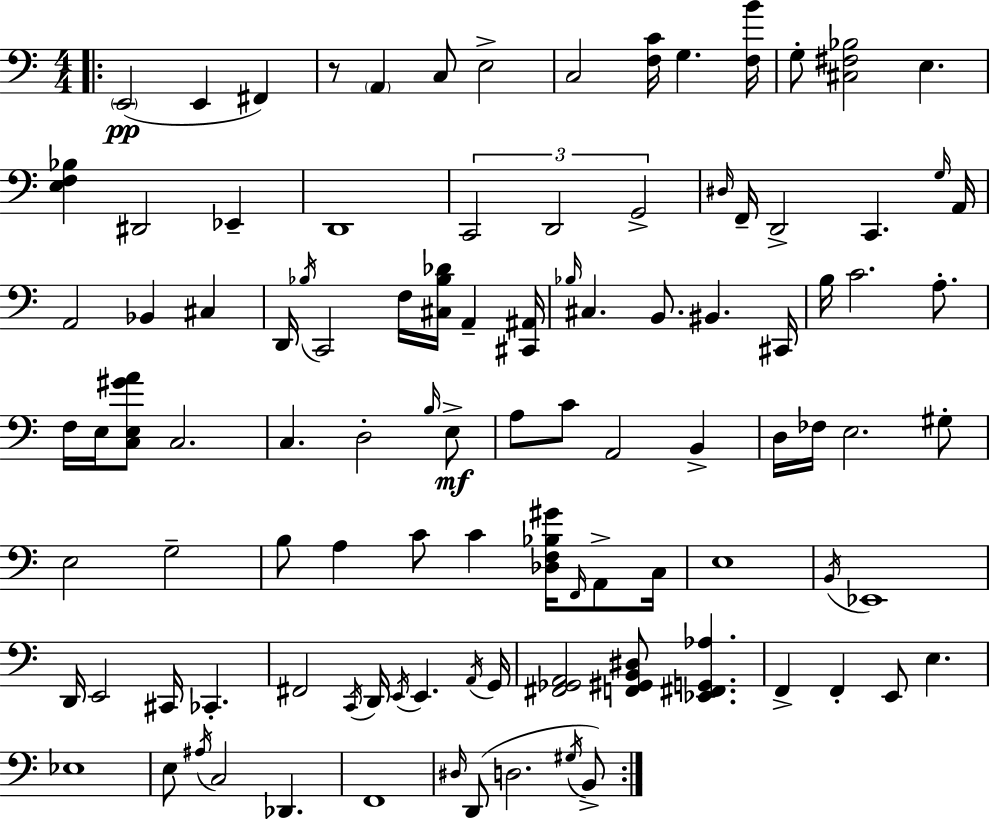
{
  \clef bass
  \numericTimeSignature
  \time 4/4
  \key c \major
  \repeat volta 2 { \bar ".|:" \parenthesize e,2(\pp e,4 fis,4) | r8 \parenthesize a,4 c8 e2-> | c2 <f c'>16 g4. <f b'>16 | g8-. <cis fis bes>2 e4. | \break <e f bes>4 dis,2 ees,4-- | d,1 | \tuplet 3/2 { c,2 d,2 g,2-> } | \grace { dis16 } f,16-- d,2-> c,4. \grace { g16 } a,16 | \break a,2 bes,4 cis4 | d,16 \acciaccatura { bes16 } c,2 f16 <cis bes des'>16 a,4-- <cis, ais,>16 | \grace { bes16 } cis4. b,8. bis,4. cis,16 | b16 c'2. a8.-. | \break f16 e16 <c e gis' a'>8 c2. | c4. d2-. \grace { b16 }\mf e8-> | a8 c'8 a,2 b,4-> | d16 fes16 e2. gis8-. | \break e2 g2-- | b8 a4 c'8 c'4 <des f bes gis'>16 \grace { f,16 } a,8-> c16 | e1 | \acciaccatura { b,16 } ees,1 | \break d,16 e,2 cis,16 ces,4.-. | fis,2 \acciaccatura { c,16 } d,16 \acciaccatura { e,16 } e,4. \acciaccatura { a,16 } g,16 | <fis, ges, a,>2 <f, gis, b, dis>8 <ees, fis, g, aes>4. | f,4-> f,4-. e,8 e4. | \break ees1 | e8 \acciaccatura { ais16 } c2 des,4. | f,1 | \grace { dis16 }( d,8 d2. \acciaccatura { gis16 } b,8->) | \break }
}